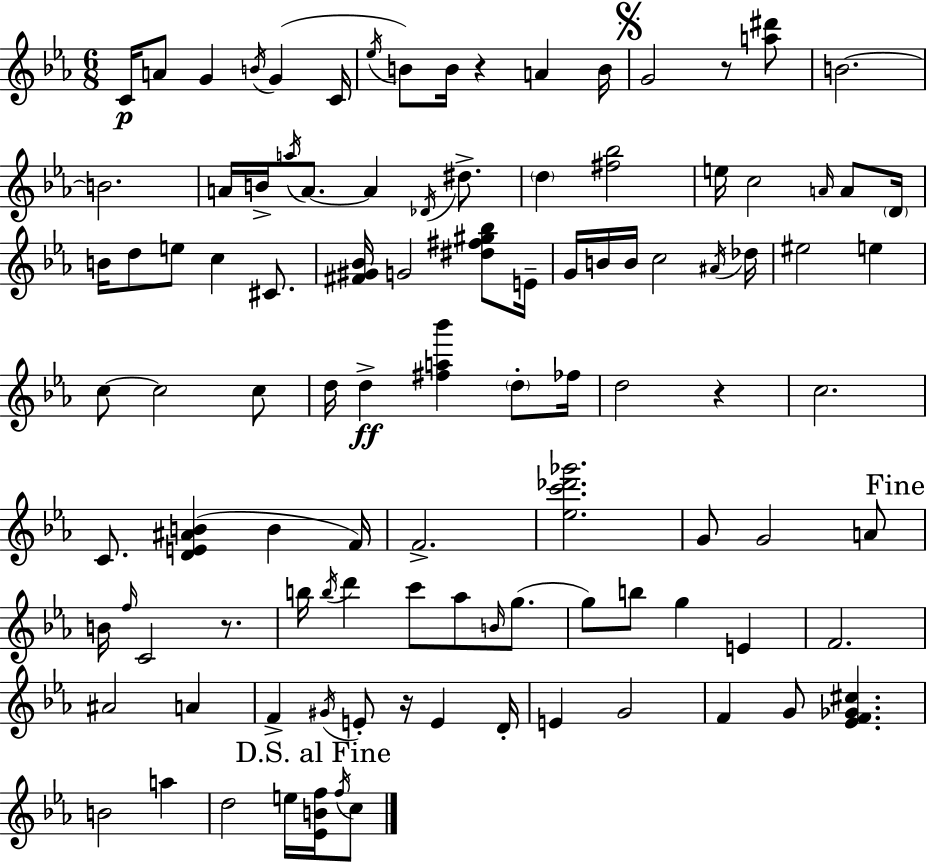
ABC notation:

X:1
T:
M:6/8
L:1/8
K:Eb
!p!C/2 =A G2 {/=B/2} (G2 C/2 | {/e/2} =B) =B/2 z2 =A2 =B/2 !segno!| G4 z [=a^d'] | =B6- |
=B6 | =A/2 !accent!=B/2 {/=a/2} =A3/2- =A2 {/_D/2} !accent!^d3/2 | d2 [^fb]4 | =e/2 c4 {=A/2} =A D/2 |
=B/2 d =e c2 ^C3/2 | [^F^GB]/2 =G4 [^d^f^gb] !tenuto!=E/2 | G/2 =B/2 =B/2 c4 {/^A/2} _d/2 | ^e4 =e2 |
c- c4 c | d/2 !ff!!accent!d2 [^f=ab']2 .d _f/2 | d4 z2 | c6 |
C3/2 ([D=E^A=B]2 =B2 F/2) | !accent!F6 | [ec'_d'_g']6 | G G4 =A "^Fine"|
=B/2 {f/2} C4 z3/2 | =b/2 {/=b/2} d'2 c' a {=B/2} (g3/2 | g) =b g2 =E2 | F6 |
^A4 =A2 | !accent!F2 {/^G/2} .=E z/2 =E2 .D/2 | =E2 G4 | F2 G [EF_G^c]3 |
=B4 =a2 | d4 =e/2 [_E=Bf]/2 {/f/2} c "^D.S. al Fine"|]